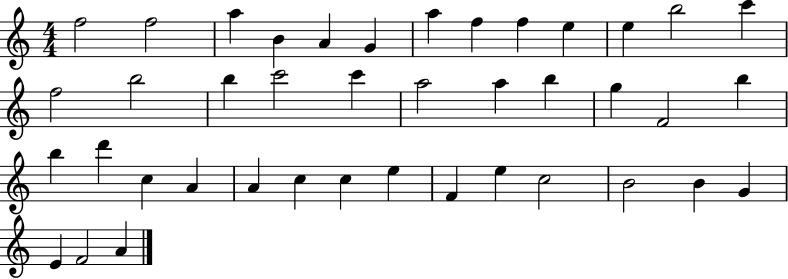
X:1
T:
M:4/4
L:1/8
K:C
f4 f4 | a2 B2 A2 G2 | a2 f2 f2 e2 | e2 b4 c'2 |
f4 b4 | b2 c'4 c'2 | a4 a2 b2 | g2 F4 b2 |
b2 d'2 c2 A2 | A2 c2 c2 e2 | F2 e2 c4 | B4 B2 G2 |
E2 F4 A2 |]